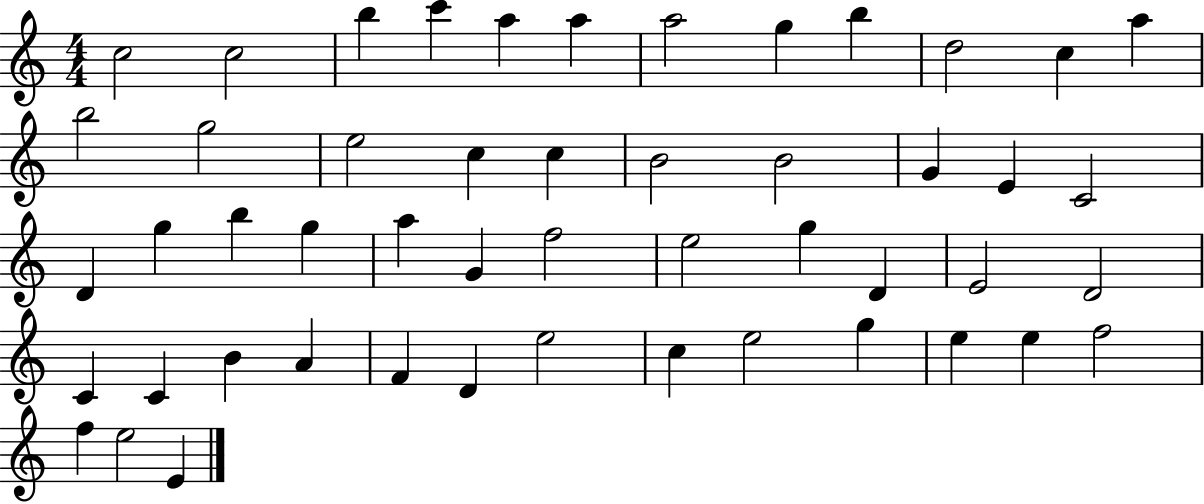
{
  \clef treble
  \numericTimeSignature
  \time 4/4
  \key c \major
  c''2 c''2 | b''4 c'''4 a''4 a''4 | a''2 g''4 b''4 | d''2 c''4 a''4 | \break b''2 g''2 | e''2 c''4 c''4 | b'2 b'2 | g'4 e'4 c'2 | \break d'4 g''4 b''4 g''4 | a''4 g'4 f''2 | e''2 g''4 d'4 | e'2 d'2 | \break c'4 c'4 b'4 a'4 | f'4 d'4 e''2 | c''4 e''2 g''4 | e''4 e''4 f''2 | \break f''4 e''2 e'4 | \bar "|."
}